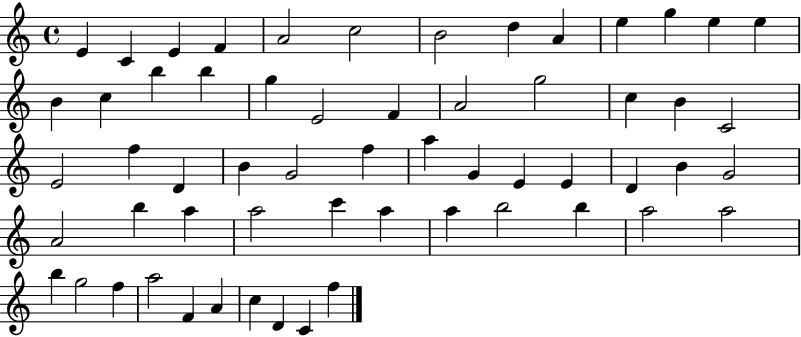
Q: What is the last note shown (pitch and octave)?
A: F5